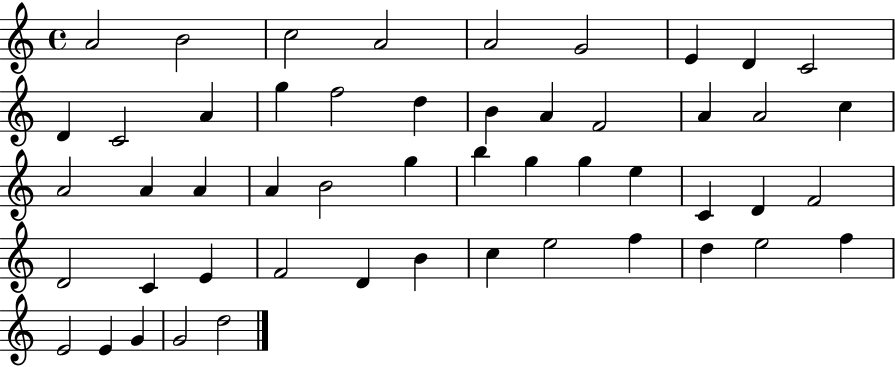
{
  \clef treble
  \time 4/4
  \defaultTimeSignature
  \key c \major
  a'2 b'2 | c''2 a'2 | a'2 g'2 | e'4 d'4 c'2 | \break d'4 c'2 a'4 | g''4 f''2 d''4 | b'4 a'4 f'2 | a'4 a'2 c''4 | \break a'2 a'4 a'4 | a'4 b'2 g''4 | b''4 g''4 g''4 e''4 | c'4 d'4 f'2 | \break d'2 c'4 e'4 | f'2 d'4 b'4 | c''4 e''2 f''4 | d''4 e''2 f''4 | \break e'2 e'4 g'4 | g'2 d''2 | \bar "|."
}